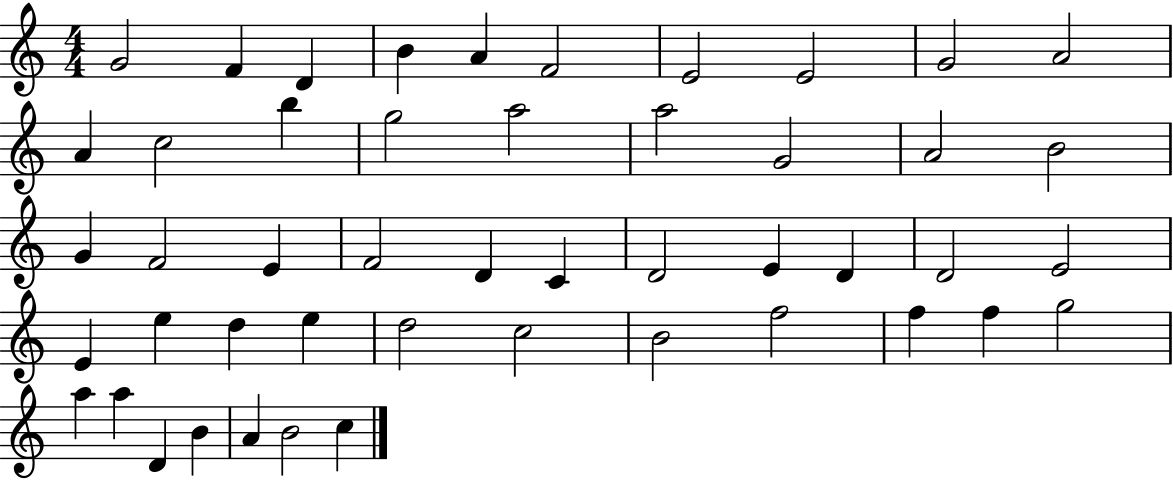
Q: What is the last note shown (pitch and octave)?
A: C5